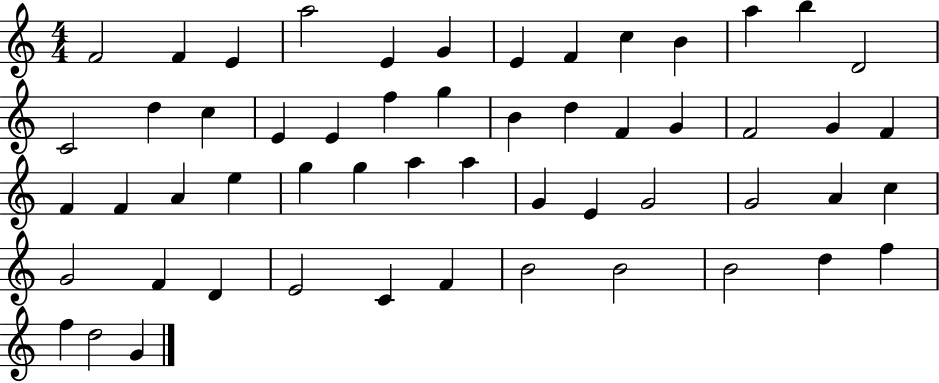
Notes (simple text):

F4/h F4/q E4/q A5/h E4/q G4/q E4/q F4/q C5/q B4/q A5/q B5/q D4/h C4/h D5/q C5/q E4/q E4/q F5/q G5/q B4/q D5/q F4/q G4/q F4/h G4/q F4/q F4/q F4/q A4/q E5/q G5/q G5/q A5/q A5/q G4/q E4/q G4/h G4/h A4/q C5/q G4/h F4/q D4/q E4/h C4/q F4/q B4/h B4/h B4/h D5/q F5/q F5/q D5/h G4/q